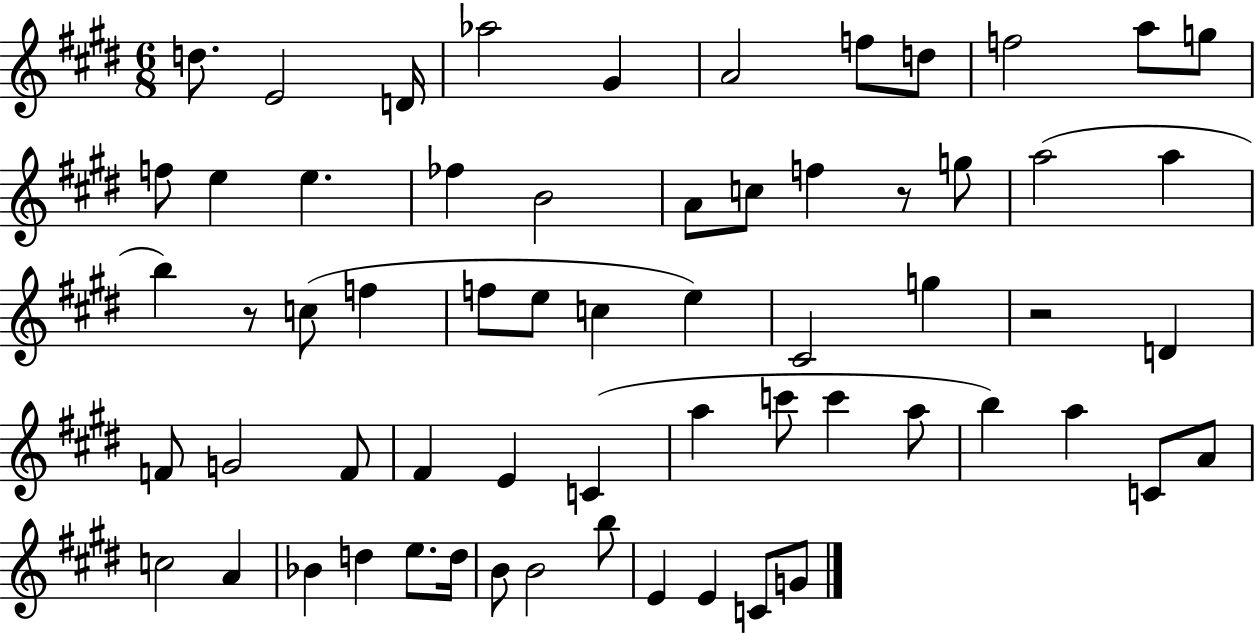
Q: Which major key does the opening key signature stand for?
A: E major